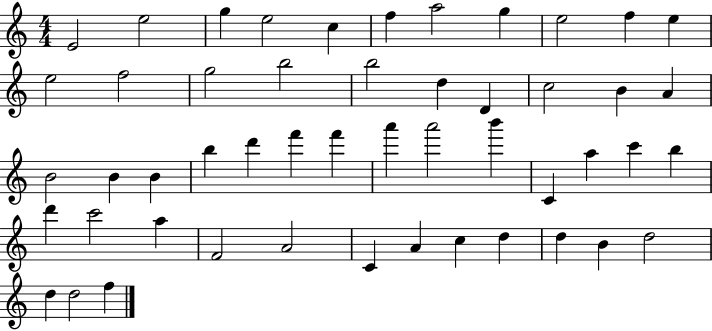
E4/h E5/h G5/q E5/h C5/q F5/q A5/h G5/q E5/h F5/q E5/q E5/h F5/h G5/h B5/h B5/h D5/q D4/q C5/h B4/q A4/q B4/h B4/q B4/q B5/q D6/q F6/q F6/q A6/q A6/h B6/q C4/q A5/q C6/q B5/q D6/q C6/h A5/q F4/h A4/h C4/q A4/q C5/q D5/q D5/q B4/q D5/h D5/q D5/h F5/q